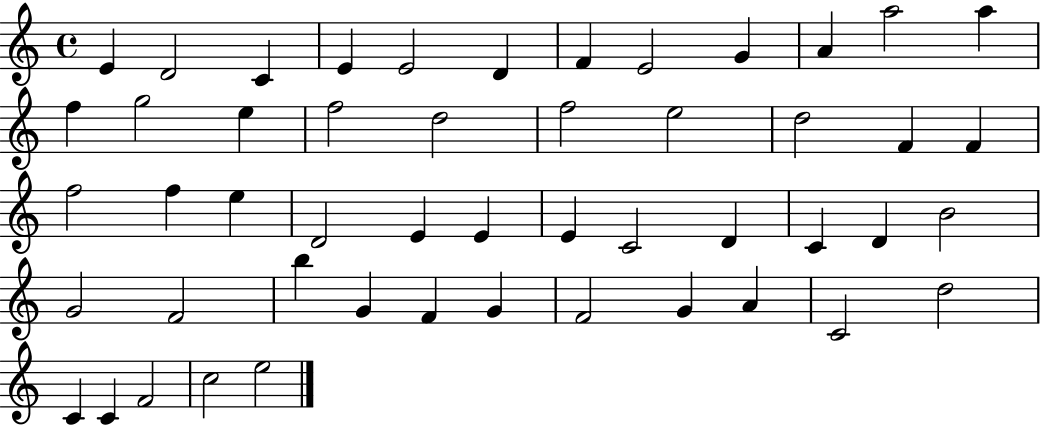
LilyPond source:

{
  \clef treble
  \time 4/4
  \defaultTimeSignature
  \key c \major
  e'4 d'2 c'4 | e'4 e'2 d'4 | f'4 e'2 g'4 | a'4 a''2 a''4 | \break f''4 g''2 e''4 | f''2 d''2 | f''2 e''2 | d''2 f'4 f'4 | \break f''2 f''4 e''4 | d'2 e'4 e'4 | e'4 c'2 d'4 | c'4 d'4 b'2 | \break g'2 f'2 | b''4 g'4 f'4 g'4 | f'2 g'4 a'4 | c'2 d''2 | \break c'4 c'4 f'2 | c''2 e''2 | \bar "|."
}